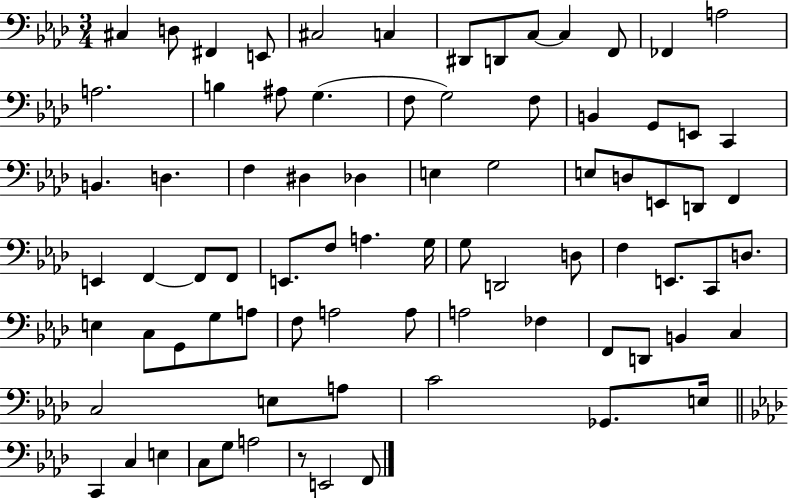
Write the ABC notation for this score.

X:1
T:
M:3/4
L:1/8
K:Ab clef=bass
^C,2 =D, ^F,,2 =E,, | ^C,4 =C,2 | ^D,, =D,, C,- C,2 F,, | _F,,2 =A,4 |
=A,6 | =B,2 ^A, (G,3 | F, G,4) F, | =B,,2 G,, =E,, C,,2 |
=B,,3 =D,3 | F,2 ^D,2 _D,2 | =E,2 G,4 | =E, =D, =E,, =D,, F,,2 |
=E,,2 F,,2- F,, F,, | =E,,3/2 F, =A,3 G,/2 | G, =D,,4 =D, | F,2 =E,,3/2 C,, =D,3/2 |
=E,2 C, G,, G, =A, | F, =A,4 =A, | =A,4 _F,2 | F,, =D,, =B,,2 C,2 |
C,4 =E, =A, | C4 _G,,3/2 =E,/2 ||
K:Fm clef=bass
C,,2 C,2 =E,2 | C, G, =A,4 | z =E,,4 F,, |]